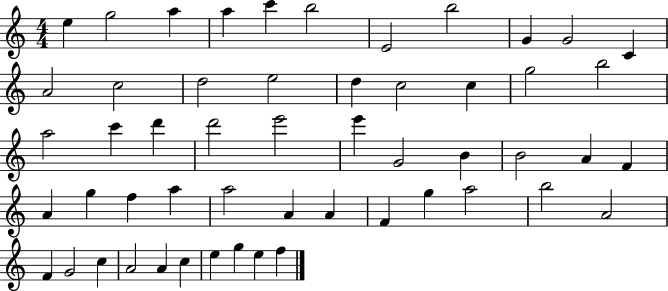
{
  \clef treble
  \numericTimeSignature
  \time 4/4
  \key c \major
  e''4 g''2 a''4 | a''4 c'''4 b''2 | e'2 b''2 | g'4 g'2 c'4 | \break a'2 c''2 | d''2 e''2 | d''4 c''2 c''4 | g''2 b''2 | \break a''2 c'''4 d'''4 | d'''2 e'''2 | e'''4 g'2 b'4 | b'2 a'4 f'4 | \break a'4 g''4 f''4 a''4 | a''2 a'4 a'4 | f'4 g''4 a''2 | b''2 a'2 | \break f'4 g'2 c''4 | a'2 a'4 c''4 | e''4 g''4 e''4 f''4 | \bar "|."
}